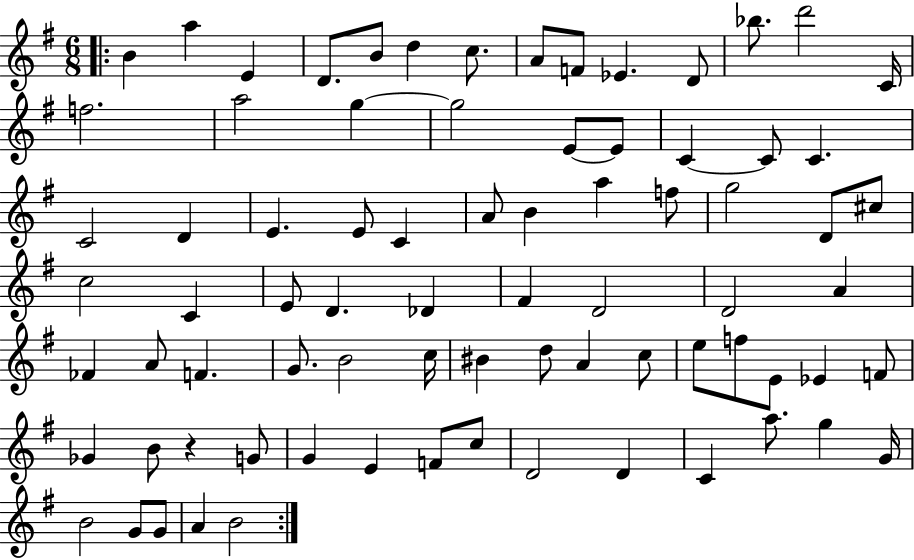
{
  \clef treble
  \numericTimeSignature
  \time 6/8
  \key g \major
  \repeat volta 2 { \bar ".|:" b'4 a''4 e'4 | d'8. b'8 d''4 c''8. | a'8 f'8 ees'4. d'8 | bes''8. d'''2 c'16 | \break f''2. | a''2 g''4~ | g''2 e'8~ e'8 | c'4~ c'8 c'4. | \break c'2 d'4 | e'4. e'8 c'4 | a'8 b'4 a''4 f''8 | g''2 d'8 cis''8 | \break c''2 c'4 | e'8 d'4. des'4 | fis'4 d'2 | d'2 a'4 | \break fes'4 a'8 f'4. | g'8. b'2 c''16 | bis'4 d''8 a'4 c''8 | e''8 f''8 e'8 ees'4 f'8 | \break ges'4 b'8 r4 g'8 | g'4 e'4 f'8 c''8 | d'2 d'4 | c'4 a''8. g''4 g'16 | \break b'2 g'8 g'8 | a'4 b'2 | }
}